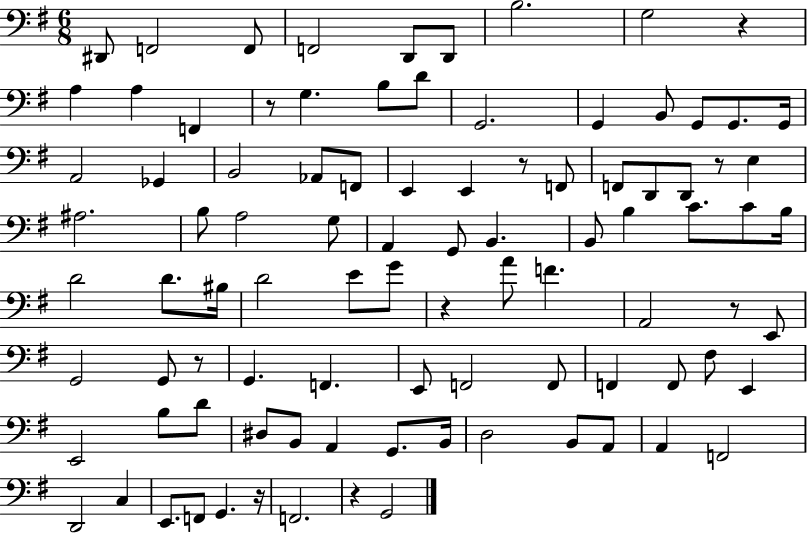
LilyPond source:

{
  \clef bass
  \numericTimeSignature
  \time 6/8
  \key g \major
  dis,8 f,2 f,8 | f,2 d,8 d,8 | b2. | g2 r4 | \break a4 a4 f,4 | r8 g4. b8 d'8 | g,2. | g,4 b,8 g,8 g,8. g,16 | \break a,2 ges,4 | b,2 aes,8 f,8 | e,4 e,4 r8 f,8 | f,8 d,8 d,8 r8 e4 | \break ais2. | b8 a2 g8 | a,4 g,8 b,4. | b,8 b4 c'8. c'8 b16 | \break d'2 d'8. bis16 | d'2 e'8 g'8 | r4 a'8 f'4. | a,2 r8 e,8 | \break g,2 g,8 r8 | g,4. f,4. | e,8 f,2 f,8 | f,4 f,8 fis8 e,4 | \break e,2 b8 d'8 | dis8 b,8 a,4 g,8. b,16 | d2 b,8 a,8 | a,4 f,2 | \break d,2 c4 | e,8. f,8 g,4. r16 | f,2. | r4 g,2 | \break \bar "|."
}